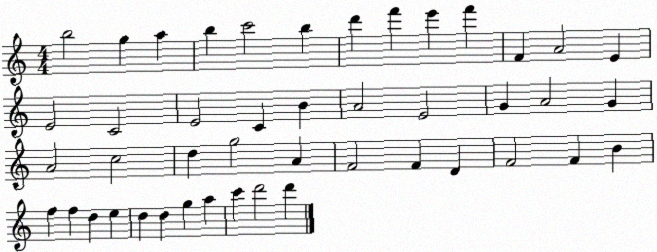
X:1
T:
M:4/4
L:1/8
K:C
b4 g2 a2 | b2 c'4 b2 | d'2 f'2 e'2 f'2 | F2 A4 E2 |
E4 C4 | E4 C2 B2 | A4 E4 | G2 A4 G2 |
A4 c4 | d2 g4 A2 | F4 F2 D2 | F4 F2 B2 |
f2 f2 d2 e2 | d2 d2 g2 a2 | c'2 d'4 d'2 |]